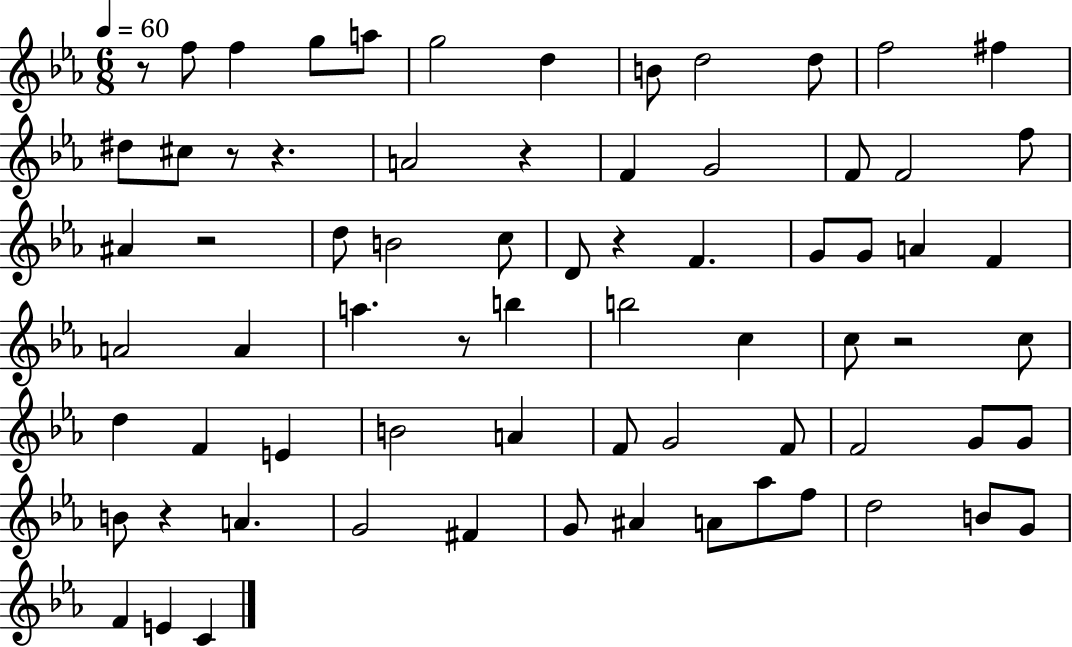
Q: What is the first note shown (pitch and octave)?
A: F5